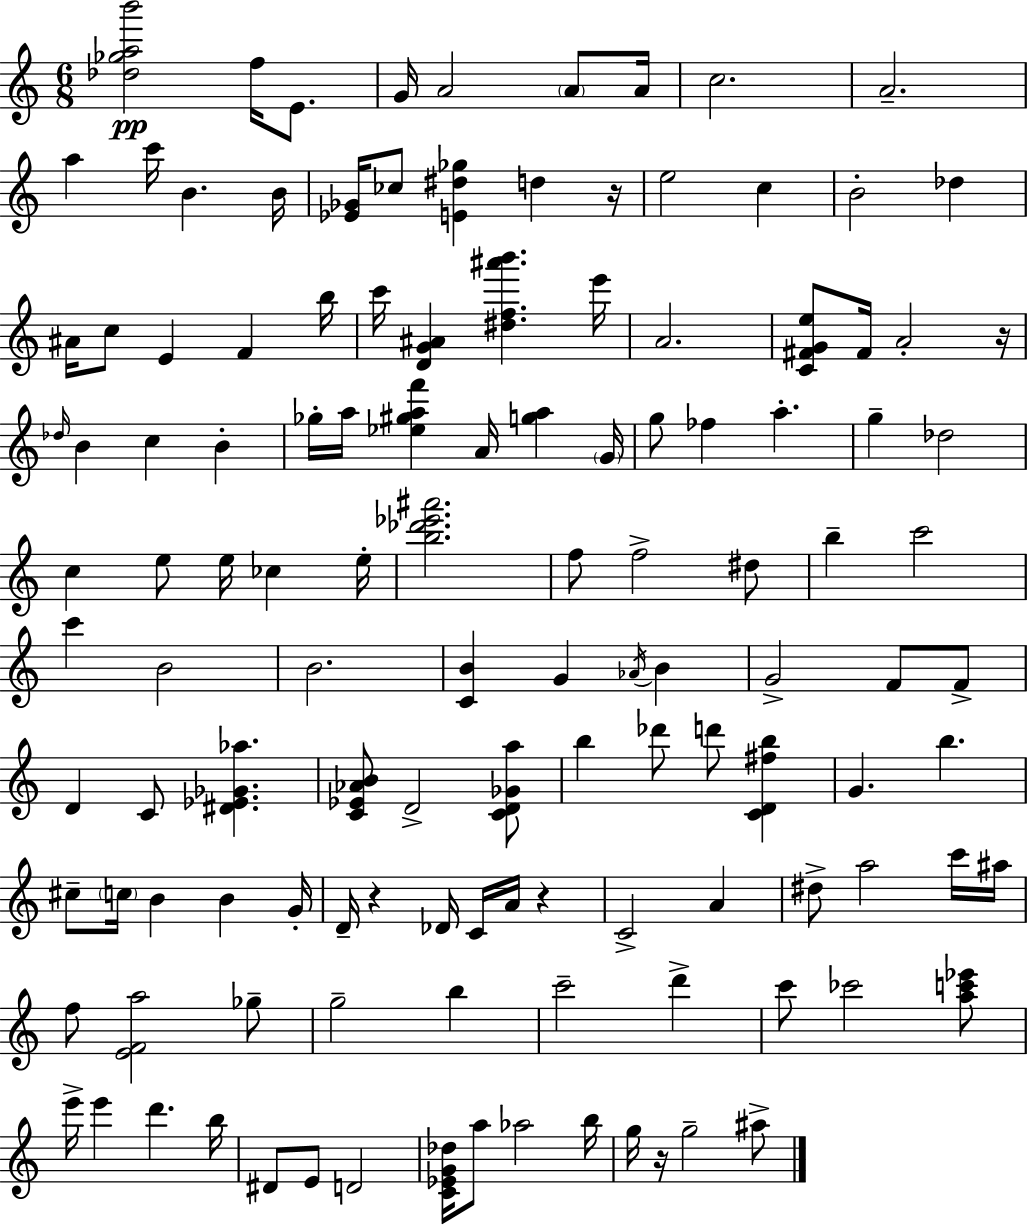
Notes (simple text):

[Db5,Gb5,A5,B6]/h F5/s E4/e. G4/s A4/h A4/e A4/s C5/h. A4/h. A5/q C6/s B4/q. B4/s [Eb4,Gb4]/s Cb5/e [E4,D#5,Gb5]/q D5/q R/s E5/h C5/q B4/h Db5/q A#4/s C5/e E4/q F4/q B5/s C6/s [D4,G4,A#4]/q [D#5,F5,A#6,B6]/q. E6/s A4/h. [C4,F#4,G4,E5]/e F#4/s A4/h R/s {Db5/s} B4/q C5/q B4/q Gb5/s A5/s [Eb5,G#5,A5,F6]/q A4/s [G5,A5]/q G4/s G5/e Fb5/q A5/q. G5/q Db5/h C5/q E5/e E5/s Cb5/q E5/s [B5,Db6,Eb6,A#6]/h. F5/e F5/h D#5/e B5/q C6/h C6/q B4/h B4/h. [C4,B4]/q G4/q {Ab4/s} B4/q G4/h F4/e F4/e D4/q C4/e [D#4,Eb4,Gb4,Ab5]/q. [C4,Eb4,Ab4,B4]/e D4/h [C4,D4,Gb4,A5]/e B5/q Db6/e D6/e [C4,D4,F#5,B5]/q G4/q. B5/q. C#5/e C5/s B4/q B4/q G4/s D4/s R/q Db4/s C4/s A4/s R/q C4/h A4/q D#5/e A5/h C6/s A#5/s F5/e [E4,F4,A5]/h Gb5/e G5/h B5/q C6/h D6/q C6/e Cb6/h [A5,C6,Eb6]/e E6/s E6/q D6/q. B5/s D#4/e E4/e D4/h [C4,Eb4,G4,Db5]/s A5/e Ab5/h B5/s G5/s R/s G5/h A#5/e